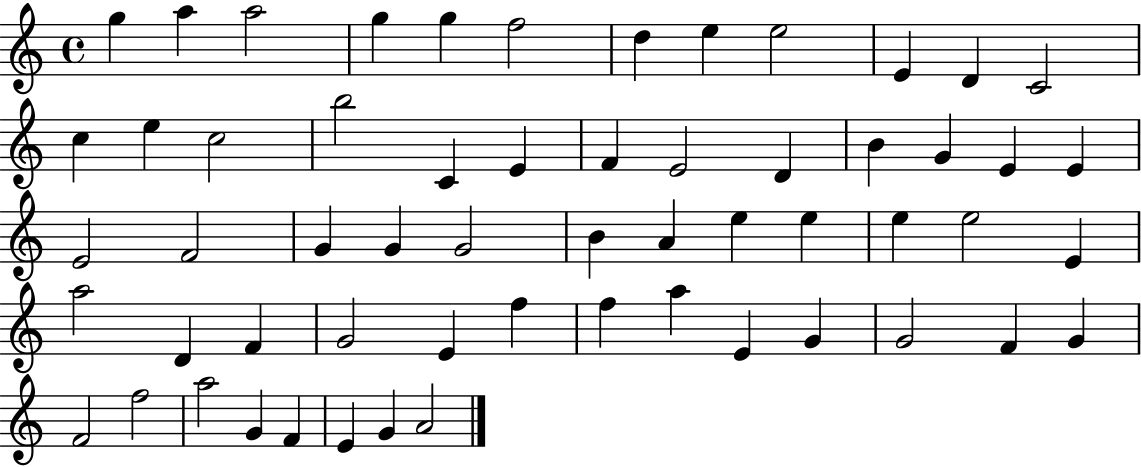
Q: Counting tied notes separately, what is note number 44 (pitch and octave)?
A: F5